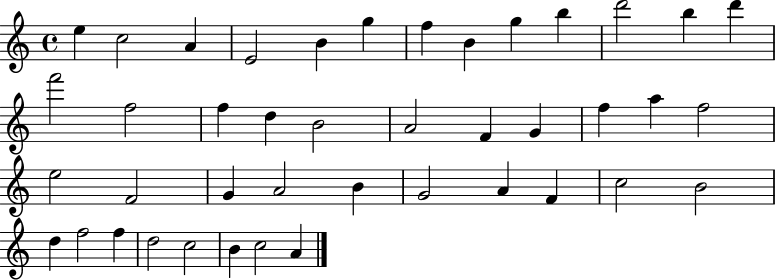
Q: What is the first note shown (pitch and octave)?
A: E5